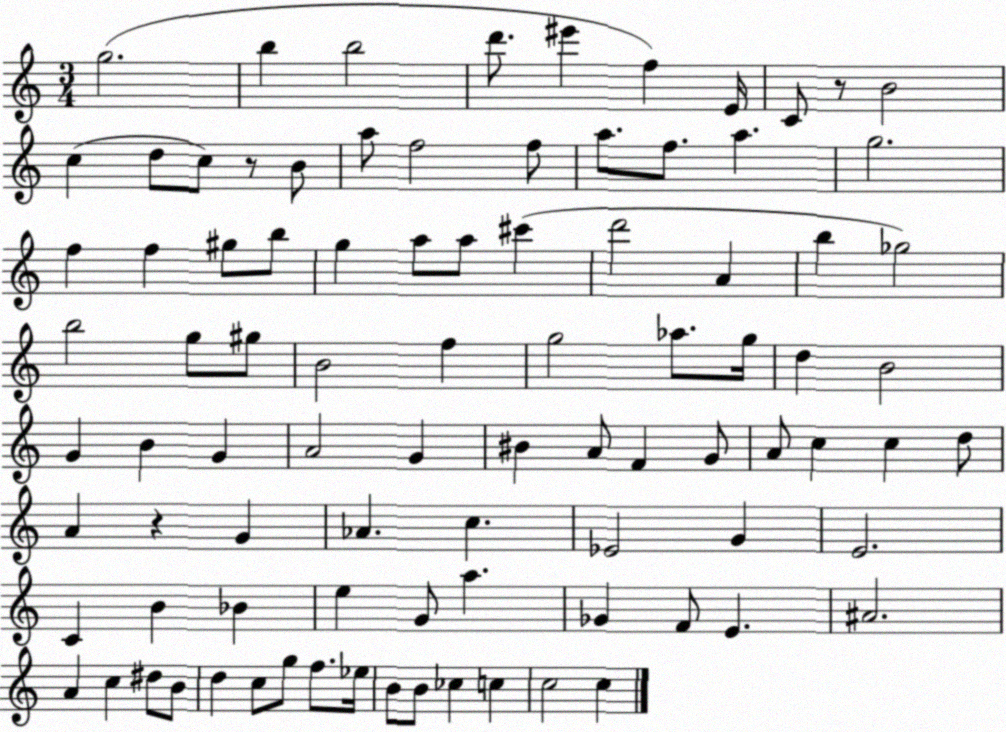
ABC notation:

X:1
T:
M:3/4
L:1/8
K:C
(g6 | b2 b4 | d'3/2 ^e'2 f2) =E/2 | C z B4 |
(c2 d c) z B | a f4 f | a3/2 f3/2 a3 | g6 |
f2 f2 ^g b | g2 a a (^c'2 | d'4 A2 | b2 _g4) |
b4 g ^g | B4 f2 | g4 _a3/2 g/2 | d2 B4 |
G2 B2 G2 | A4 G2 | ^B2 A F2 G | A c2 c2 d |
A2 z2 G2 | _A3 c3 | _E4 G2 | E6 |
C2 B2 _B2 | e2 G a3 | _G2 F E3 | ^A6 |
A2 c2 ^d B | d2 c g f3/2 _e/2 | B B _c2 =c2 | c4 c2 |]